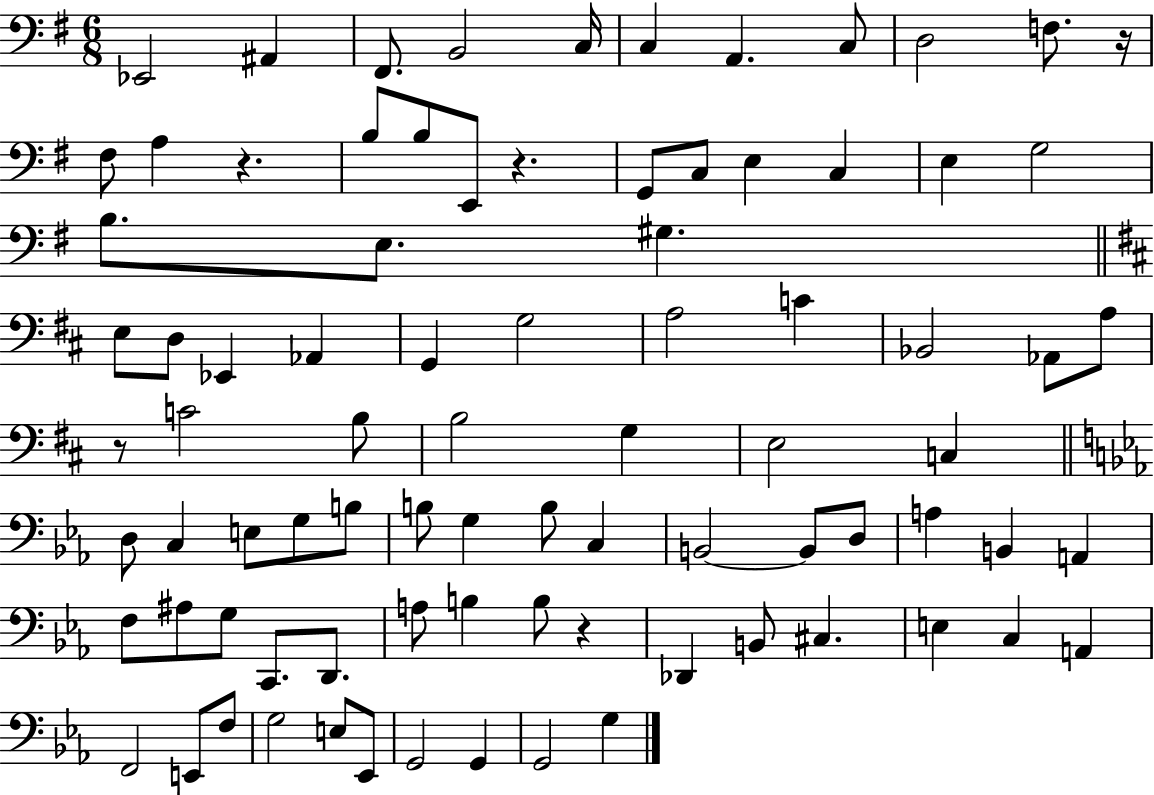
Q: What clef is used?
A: bass